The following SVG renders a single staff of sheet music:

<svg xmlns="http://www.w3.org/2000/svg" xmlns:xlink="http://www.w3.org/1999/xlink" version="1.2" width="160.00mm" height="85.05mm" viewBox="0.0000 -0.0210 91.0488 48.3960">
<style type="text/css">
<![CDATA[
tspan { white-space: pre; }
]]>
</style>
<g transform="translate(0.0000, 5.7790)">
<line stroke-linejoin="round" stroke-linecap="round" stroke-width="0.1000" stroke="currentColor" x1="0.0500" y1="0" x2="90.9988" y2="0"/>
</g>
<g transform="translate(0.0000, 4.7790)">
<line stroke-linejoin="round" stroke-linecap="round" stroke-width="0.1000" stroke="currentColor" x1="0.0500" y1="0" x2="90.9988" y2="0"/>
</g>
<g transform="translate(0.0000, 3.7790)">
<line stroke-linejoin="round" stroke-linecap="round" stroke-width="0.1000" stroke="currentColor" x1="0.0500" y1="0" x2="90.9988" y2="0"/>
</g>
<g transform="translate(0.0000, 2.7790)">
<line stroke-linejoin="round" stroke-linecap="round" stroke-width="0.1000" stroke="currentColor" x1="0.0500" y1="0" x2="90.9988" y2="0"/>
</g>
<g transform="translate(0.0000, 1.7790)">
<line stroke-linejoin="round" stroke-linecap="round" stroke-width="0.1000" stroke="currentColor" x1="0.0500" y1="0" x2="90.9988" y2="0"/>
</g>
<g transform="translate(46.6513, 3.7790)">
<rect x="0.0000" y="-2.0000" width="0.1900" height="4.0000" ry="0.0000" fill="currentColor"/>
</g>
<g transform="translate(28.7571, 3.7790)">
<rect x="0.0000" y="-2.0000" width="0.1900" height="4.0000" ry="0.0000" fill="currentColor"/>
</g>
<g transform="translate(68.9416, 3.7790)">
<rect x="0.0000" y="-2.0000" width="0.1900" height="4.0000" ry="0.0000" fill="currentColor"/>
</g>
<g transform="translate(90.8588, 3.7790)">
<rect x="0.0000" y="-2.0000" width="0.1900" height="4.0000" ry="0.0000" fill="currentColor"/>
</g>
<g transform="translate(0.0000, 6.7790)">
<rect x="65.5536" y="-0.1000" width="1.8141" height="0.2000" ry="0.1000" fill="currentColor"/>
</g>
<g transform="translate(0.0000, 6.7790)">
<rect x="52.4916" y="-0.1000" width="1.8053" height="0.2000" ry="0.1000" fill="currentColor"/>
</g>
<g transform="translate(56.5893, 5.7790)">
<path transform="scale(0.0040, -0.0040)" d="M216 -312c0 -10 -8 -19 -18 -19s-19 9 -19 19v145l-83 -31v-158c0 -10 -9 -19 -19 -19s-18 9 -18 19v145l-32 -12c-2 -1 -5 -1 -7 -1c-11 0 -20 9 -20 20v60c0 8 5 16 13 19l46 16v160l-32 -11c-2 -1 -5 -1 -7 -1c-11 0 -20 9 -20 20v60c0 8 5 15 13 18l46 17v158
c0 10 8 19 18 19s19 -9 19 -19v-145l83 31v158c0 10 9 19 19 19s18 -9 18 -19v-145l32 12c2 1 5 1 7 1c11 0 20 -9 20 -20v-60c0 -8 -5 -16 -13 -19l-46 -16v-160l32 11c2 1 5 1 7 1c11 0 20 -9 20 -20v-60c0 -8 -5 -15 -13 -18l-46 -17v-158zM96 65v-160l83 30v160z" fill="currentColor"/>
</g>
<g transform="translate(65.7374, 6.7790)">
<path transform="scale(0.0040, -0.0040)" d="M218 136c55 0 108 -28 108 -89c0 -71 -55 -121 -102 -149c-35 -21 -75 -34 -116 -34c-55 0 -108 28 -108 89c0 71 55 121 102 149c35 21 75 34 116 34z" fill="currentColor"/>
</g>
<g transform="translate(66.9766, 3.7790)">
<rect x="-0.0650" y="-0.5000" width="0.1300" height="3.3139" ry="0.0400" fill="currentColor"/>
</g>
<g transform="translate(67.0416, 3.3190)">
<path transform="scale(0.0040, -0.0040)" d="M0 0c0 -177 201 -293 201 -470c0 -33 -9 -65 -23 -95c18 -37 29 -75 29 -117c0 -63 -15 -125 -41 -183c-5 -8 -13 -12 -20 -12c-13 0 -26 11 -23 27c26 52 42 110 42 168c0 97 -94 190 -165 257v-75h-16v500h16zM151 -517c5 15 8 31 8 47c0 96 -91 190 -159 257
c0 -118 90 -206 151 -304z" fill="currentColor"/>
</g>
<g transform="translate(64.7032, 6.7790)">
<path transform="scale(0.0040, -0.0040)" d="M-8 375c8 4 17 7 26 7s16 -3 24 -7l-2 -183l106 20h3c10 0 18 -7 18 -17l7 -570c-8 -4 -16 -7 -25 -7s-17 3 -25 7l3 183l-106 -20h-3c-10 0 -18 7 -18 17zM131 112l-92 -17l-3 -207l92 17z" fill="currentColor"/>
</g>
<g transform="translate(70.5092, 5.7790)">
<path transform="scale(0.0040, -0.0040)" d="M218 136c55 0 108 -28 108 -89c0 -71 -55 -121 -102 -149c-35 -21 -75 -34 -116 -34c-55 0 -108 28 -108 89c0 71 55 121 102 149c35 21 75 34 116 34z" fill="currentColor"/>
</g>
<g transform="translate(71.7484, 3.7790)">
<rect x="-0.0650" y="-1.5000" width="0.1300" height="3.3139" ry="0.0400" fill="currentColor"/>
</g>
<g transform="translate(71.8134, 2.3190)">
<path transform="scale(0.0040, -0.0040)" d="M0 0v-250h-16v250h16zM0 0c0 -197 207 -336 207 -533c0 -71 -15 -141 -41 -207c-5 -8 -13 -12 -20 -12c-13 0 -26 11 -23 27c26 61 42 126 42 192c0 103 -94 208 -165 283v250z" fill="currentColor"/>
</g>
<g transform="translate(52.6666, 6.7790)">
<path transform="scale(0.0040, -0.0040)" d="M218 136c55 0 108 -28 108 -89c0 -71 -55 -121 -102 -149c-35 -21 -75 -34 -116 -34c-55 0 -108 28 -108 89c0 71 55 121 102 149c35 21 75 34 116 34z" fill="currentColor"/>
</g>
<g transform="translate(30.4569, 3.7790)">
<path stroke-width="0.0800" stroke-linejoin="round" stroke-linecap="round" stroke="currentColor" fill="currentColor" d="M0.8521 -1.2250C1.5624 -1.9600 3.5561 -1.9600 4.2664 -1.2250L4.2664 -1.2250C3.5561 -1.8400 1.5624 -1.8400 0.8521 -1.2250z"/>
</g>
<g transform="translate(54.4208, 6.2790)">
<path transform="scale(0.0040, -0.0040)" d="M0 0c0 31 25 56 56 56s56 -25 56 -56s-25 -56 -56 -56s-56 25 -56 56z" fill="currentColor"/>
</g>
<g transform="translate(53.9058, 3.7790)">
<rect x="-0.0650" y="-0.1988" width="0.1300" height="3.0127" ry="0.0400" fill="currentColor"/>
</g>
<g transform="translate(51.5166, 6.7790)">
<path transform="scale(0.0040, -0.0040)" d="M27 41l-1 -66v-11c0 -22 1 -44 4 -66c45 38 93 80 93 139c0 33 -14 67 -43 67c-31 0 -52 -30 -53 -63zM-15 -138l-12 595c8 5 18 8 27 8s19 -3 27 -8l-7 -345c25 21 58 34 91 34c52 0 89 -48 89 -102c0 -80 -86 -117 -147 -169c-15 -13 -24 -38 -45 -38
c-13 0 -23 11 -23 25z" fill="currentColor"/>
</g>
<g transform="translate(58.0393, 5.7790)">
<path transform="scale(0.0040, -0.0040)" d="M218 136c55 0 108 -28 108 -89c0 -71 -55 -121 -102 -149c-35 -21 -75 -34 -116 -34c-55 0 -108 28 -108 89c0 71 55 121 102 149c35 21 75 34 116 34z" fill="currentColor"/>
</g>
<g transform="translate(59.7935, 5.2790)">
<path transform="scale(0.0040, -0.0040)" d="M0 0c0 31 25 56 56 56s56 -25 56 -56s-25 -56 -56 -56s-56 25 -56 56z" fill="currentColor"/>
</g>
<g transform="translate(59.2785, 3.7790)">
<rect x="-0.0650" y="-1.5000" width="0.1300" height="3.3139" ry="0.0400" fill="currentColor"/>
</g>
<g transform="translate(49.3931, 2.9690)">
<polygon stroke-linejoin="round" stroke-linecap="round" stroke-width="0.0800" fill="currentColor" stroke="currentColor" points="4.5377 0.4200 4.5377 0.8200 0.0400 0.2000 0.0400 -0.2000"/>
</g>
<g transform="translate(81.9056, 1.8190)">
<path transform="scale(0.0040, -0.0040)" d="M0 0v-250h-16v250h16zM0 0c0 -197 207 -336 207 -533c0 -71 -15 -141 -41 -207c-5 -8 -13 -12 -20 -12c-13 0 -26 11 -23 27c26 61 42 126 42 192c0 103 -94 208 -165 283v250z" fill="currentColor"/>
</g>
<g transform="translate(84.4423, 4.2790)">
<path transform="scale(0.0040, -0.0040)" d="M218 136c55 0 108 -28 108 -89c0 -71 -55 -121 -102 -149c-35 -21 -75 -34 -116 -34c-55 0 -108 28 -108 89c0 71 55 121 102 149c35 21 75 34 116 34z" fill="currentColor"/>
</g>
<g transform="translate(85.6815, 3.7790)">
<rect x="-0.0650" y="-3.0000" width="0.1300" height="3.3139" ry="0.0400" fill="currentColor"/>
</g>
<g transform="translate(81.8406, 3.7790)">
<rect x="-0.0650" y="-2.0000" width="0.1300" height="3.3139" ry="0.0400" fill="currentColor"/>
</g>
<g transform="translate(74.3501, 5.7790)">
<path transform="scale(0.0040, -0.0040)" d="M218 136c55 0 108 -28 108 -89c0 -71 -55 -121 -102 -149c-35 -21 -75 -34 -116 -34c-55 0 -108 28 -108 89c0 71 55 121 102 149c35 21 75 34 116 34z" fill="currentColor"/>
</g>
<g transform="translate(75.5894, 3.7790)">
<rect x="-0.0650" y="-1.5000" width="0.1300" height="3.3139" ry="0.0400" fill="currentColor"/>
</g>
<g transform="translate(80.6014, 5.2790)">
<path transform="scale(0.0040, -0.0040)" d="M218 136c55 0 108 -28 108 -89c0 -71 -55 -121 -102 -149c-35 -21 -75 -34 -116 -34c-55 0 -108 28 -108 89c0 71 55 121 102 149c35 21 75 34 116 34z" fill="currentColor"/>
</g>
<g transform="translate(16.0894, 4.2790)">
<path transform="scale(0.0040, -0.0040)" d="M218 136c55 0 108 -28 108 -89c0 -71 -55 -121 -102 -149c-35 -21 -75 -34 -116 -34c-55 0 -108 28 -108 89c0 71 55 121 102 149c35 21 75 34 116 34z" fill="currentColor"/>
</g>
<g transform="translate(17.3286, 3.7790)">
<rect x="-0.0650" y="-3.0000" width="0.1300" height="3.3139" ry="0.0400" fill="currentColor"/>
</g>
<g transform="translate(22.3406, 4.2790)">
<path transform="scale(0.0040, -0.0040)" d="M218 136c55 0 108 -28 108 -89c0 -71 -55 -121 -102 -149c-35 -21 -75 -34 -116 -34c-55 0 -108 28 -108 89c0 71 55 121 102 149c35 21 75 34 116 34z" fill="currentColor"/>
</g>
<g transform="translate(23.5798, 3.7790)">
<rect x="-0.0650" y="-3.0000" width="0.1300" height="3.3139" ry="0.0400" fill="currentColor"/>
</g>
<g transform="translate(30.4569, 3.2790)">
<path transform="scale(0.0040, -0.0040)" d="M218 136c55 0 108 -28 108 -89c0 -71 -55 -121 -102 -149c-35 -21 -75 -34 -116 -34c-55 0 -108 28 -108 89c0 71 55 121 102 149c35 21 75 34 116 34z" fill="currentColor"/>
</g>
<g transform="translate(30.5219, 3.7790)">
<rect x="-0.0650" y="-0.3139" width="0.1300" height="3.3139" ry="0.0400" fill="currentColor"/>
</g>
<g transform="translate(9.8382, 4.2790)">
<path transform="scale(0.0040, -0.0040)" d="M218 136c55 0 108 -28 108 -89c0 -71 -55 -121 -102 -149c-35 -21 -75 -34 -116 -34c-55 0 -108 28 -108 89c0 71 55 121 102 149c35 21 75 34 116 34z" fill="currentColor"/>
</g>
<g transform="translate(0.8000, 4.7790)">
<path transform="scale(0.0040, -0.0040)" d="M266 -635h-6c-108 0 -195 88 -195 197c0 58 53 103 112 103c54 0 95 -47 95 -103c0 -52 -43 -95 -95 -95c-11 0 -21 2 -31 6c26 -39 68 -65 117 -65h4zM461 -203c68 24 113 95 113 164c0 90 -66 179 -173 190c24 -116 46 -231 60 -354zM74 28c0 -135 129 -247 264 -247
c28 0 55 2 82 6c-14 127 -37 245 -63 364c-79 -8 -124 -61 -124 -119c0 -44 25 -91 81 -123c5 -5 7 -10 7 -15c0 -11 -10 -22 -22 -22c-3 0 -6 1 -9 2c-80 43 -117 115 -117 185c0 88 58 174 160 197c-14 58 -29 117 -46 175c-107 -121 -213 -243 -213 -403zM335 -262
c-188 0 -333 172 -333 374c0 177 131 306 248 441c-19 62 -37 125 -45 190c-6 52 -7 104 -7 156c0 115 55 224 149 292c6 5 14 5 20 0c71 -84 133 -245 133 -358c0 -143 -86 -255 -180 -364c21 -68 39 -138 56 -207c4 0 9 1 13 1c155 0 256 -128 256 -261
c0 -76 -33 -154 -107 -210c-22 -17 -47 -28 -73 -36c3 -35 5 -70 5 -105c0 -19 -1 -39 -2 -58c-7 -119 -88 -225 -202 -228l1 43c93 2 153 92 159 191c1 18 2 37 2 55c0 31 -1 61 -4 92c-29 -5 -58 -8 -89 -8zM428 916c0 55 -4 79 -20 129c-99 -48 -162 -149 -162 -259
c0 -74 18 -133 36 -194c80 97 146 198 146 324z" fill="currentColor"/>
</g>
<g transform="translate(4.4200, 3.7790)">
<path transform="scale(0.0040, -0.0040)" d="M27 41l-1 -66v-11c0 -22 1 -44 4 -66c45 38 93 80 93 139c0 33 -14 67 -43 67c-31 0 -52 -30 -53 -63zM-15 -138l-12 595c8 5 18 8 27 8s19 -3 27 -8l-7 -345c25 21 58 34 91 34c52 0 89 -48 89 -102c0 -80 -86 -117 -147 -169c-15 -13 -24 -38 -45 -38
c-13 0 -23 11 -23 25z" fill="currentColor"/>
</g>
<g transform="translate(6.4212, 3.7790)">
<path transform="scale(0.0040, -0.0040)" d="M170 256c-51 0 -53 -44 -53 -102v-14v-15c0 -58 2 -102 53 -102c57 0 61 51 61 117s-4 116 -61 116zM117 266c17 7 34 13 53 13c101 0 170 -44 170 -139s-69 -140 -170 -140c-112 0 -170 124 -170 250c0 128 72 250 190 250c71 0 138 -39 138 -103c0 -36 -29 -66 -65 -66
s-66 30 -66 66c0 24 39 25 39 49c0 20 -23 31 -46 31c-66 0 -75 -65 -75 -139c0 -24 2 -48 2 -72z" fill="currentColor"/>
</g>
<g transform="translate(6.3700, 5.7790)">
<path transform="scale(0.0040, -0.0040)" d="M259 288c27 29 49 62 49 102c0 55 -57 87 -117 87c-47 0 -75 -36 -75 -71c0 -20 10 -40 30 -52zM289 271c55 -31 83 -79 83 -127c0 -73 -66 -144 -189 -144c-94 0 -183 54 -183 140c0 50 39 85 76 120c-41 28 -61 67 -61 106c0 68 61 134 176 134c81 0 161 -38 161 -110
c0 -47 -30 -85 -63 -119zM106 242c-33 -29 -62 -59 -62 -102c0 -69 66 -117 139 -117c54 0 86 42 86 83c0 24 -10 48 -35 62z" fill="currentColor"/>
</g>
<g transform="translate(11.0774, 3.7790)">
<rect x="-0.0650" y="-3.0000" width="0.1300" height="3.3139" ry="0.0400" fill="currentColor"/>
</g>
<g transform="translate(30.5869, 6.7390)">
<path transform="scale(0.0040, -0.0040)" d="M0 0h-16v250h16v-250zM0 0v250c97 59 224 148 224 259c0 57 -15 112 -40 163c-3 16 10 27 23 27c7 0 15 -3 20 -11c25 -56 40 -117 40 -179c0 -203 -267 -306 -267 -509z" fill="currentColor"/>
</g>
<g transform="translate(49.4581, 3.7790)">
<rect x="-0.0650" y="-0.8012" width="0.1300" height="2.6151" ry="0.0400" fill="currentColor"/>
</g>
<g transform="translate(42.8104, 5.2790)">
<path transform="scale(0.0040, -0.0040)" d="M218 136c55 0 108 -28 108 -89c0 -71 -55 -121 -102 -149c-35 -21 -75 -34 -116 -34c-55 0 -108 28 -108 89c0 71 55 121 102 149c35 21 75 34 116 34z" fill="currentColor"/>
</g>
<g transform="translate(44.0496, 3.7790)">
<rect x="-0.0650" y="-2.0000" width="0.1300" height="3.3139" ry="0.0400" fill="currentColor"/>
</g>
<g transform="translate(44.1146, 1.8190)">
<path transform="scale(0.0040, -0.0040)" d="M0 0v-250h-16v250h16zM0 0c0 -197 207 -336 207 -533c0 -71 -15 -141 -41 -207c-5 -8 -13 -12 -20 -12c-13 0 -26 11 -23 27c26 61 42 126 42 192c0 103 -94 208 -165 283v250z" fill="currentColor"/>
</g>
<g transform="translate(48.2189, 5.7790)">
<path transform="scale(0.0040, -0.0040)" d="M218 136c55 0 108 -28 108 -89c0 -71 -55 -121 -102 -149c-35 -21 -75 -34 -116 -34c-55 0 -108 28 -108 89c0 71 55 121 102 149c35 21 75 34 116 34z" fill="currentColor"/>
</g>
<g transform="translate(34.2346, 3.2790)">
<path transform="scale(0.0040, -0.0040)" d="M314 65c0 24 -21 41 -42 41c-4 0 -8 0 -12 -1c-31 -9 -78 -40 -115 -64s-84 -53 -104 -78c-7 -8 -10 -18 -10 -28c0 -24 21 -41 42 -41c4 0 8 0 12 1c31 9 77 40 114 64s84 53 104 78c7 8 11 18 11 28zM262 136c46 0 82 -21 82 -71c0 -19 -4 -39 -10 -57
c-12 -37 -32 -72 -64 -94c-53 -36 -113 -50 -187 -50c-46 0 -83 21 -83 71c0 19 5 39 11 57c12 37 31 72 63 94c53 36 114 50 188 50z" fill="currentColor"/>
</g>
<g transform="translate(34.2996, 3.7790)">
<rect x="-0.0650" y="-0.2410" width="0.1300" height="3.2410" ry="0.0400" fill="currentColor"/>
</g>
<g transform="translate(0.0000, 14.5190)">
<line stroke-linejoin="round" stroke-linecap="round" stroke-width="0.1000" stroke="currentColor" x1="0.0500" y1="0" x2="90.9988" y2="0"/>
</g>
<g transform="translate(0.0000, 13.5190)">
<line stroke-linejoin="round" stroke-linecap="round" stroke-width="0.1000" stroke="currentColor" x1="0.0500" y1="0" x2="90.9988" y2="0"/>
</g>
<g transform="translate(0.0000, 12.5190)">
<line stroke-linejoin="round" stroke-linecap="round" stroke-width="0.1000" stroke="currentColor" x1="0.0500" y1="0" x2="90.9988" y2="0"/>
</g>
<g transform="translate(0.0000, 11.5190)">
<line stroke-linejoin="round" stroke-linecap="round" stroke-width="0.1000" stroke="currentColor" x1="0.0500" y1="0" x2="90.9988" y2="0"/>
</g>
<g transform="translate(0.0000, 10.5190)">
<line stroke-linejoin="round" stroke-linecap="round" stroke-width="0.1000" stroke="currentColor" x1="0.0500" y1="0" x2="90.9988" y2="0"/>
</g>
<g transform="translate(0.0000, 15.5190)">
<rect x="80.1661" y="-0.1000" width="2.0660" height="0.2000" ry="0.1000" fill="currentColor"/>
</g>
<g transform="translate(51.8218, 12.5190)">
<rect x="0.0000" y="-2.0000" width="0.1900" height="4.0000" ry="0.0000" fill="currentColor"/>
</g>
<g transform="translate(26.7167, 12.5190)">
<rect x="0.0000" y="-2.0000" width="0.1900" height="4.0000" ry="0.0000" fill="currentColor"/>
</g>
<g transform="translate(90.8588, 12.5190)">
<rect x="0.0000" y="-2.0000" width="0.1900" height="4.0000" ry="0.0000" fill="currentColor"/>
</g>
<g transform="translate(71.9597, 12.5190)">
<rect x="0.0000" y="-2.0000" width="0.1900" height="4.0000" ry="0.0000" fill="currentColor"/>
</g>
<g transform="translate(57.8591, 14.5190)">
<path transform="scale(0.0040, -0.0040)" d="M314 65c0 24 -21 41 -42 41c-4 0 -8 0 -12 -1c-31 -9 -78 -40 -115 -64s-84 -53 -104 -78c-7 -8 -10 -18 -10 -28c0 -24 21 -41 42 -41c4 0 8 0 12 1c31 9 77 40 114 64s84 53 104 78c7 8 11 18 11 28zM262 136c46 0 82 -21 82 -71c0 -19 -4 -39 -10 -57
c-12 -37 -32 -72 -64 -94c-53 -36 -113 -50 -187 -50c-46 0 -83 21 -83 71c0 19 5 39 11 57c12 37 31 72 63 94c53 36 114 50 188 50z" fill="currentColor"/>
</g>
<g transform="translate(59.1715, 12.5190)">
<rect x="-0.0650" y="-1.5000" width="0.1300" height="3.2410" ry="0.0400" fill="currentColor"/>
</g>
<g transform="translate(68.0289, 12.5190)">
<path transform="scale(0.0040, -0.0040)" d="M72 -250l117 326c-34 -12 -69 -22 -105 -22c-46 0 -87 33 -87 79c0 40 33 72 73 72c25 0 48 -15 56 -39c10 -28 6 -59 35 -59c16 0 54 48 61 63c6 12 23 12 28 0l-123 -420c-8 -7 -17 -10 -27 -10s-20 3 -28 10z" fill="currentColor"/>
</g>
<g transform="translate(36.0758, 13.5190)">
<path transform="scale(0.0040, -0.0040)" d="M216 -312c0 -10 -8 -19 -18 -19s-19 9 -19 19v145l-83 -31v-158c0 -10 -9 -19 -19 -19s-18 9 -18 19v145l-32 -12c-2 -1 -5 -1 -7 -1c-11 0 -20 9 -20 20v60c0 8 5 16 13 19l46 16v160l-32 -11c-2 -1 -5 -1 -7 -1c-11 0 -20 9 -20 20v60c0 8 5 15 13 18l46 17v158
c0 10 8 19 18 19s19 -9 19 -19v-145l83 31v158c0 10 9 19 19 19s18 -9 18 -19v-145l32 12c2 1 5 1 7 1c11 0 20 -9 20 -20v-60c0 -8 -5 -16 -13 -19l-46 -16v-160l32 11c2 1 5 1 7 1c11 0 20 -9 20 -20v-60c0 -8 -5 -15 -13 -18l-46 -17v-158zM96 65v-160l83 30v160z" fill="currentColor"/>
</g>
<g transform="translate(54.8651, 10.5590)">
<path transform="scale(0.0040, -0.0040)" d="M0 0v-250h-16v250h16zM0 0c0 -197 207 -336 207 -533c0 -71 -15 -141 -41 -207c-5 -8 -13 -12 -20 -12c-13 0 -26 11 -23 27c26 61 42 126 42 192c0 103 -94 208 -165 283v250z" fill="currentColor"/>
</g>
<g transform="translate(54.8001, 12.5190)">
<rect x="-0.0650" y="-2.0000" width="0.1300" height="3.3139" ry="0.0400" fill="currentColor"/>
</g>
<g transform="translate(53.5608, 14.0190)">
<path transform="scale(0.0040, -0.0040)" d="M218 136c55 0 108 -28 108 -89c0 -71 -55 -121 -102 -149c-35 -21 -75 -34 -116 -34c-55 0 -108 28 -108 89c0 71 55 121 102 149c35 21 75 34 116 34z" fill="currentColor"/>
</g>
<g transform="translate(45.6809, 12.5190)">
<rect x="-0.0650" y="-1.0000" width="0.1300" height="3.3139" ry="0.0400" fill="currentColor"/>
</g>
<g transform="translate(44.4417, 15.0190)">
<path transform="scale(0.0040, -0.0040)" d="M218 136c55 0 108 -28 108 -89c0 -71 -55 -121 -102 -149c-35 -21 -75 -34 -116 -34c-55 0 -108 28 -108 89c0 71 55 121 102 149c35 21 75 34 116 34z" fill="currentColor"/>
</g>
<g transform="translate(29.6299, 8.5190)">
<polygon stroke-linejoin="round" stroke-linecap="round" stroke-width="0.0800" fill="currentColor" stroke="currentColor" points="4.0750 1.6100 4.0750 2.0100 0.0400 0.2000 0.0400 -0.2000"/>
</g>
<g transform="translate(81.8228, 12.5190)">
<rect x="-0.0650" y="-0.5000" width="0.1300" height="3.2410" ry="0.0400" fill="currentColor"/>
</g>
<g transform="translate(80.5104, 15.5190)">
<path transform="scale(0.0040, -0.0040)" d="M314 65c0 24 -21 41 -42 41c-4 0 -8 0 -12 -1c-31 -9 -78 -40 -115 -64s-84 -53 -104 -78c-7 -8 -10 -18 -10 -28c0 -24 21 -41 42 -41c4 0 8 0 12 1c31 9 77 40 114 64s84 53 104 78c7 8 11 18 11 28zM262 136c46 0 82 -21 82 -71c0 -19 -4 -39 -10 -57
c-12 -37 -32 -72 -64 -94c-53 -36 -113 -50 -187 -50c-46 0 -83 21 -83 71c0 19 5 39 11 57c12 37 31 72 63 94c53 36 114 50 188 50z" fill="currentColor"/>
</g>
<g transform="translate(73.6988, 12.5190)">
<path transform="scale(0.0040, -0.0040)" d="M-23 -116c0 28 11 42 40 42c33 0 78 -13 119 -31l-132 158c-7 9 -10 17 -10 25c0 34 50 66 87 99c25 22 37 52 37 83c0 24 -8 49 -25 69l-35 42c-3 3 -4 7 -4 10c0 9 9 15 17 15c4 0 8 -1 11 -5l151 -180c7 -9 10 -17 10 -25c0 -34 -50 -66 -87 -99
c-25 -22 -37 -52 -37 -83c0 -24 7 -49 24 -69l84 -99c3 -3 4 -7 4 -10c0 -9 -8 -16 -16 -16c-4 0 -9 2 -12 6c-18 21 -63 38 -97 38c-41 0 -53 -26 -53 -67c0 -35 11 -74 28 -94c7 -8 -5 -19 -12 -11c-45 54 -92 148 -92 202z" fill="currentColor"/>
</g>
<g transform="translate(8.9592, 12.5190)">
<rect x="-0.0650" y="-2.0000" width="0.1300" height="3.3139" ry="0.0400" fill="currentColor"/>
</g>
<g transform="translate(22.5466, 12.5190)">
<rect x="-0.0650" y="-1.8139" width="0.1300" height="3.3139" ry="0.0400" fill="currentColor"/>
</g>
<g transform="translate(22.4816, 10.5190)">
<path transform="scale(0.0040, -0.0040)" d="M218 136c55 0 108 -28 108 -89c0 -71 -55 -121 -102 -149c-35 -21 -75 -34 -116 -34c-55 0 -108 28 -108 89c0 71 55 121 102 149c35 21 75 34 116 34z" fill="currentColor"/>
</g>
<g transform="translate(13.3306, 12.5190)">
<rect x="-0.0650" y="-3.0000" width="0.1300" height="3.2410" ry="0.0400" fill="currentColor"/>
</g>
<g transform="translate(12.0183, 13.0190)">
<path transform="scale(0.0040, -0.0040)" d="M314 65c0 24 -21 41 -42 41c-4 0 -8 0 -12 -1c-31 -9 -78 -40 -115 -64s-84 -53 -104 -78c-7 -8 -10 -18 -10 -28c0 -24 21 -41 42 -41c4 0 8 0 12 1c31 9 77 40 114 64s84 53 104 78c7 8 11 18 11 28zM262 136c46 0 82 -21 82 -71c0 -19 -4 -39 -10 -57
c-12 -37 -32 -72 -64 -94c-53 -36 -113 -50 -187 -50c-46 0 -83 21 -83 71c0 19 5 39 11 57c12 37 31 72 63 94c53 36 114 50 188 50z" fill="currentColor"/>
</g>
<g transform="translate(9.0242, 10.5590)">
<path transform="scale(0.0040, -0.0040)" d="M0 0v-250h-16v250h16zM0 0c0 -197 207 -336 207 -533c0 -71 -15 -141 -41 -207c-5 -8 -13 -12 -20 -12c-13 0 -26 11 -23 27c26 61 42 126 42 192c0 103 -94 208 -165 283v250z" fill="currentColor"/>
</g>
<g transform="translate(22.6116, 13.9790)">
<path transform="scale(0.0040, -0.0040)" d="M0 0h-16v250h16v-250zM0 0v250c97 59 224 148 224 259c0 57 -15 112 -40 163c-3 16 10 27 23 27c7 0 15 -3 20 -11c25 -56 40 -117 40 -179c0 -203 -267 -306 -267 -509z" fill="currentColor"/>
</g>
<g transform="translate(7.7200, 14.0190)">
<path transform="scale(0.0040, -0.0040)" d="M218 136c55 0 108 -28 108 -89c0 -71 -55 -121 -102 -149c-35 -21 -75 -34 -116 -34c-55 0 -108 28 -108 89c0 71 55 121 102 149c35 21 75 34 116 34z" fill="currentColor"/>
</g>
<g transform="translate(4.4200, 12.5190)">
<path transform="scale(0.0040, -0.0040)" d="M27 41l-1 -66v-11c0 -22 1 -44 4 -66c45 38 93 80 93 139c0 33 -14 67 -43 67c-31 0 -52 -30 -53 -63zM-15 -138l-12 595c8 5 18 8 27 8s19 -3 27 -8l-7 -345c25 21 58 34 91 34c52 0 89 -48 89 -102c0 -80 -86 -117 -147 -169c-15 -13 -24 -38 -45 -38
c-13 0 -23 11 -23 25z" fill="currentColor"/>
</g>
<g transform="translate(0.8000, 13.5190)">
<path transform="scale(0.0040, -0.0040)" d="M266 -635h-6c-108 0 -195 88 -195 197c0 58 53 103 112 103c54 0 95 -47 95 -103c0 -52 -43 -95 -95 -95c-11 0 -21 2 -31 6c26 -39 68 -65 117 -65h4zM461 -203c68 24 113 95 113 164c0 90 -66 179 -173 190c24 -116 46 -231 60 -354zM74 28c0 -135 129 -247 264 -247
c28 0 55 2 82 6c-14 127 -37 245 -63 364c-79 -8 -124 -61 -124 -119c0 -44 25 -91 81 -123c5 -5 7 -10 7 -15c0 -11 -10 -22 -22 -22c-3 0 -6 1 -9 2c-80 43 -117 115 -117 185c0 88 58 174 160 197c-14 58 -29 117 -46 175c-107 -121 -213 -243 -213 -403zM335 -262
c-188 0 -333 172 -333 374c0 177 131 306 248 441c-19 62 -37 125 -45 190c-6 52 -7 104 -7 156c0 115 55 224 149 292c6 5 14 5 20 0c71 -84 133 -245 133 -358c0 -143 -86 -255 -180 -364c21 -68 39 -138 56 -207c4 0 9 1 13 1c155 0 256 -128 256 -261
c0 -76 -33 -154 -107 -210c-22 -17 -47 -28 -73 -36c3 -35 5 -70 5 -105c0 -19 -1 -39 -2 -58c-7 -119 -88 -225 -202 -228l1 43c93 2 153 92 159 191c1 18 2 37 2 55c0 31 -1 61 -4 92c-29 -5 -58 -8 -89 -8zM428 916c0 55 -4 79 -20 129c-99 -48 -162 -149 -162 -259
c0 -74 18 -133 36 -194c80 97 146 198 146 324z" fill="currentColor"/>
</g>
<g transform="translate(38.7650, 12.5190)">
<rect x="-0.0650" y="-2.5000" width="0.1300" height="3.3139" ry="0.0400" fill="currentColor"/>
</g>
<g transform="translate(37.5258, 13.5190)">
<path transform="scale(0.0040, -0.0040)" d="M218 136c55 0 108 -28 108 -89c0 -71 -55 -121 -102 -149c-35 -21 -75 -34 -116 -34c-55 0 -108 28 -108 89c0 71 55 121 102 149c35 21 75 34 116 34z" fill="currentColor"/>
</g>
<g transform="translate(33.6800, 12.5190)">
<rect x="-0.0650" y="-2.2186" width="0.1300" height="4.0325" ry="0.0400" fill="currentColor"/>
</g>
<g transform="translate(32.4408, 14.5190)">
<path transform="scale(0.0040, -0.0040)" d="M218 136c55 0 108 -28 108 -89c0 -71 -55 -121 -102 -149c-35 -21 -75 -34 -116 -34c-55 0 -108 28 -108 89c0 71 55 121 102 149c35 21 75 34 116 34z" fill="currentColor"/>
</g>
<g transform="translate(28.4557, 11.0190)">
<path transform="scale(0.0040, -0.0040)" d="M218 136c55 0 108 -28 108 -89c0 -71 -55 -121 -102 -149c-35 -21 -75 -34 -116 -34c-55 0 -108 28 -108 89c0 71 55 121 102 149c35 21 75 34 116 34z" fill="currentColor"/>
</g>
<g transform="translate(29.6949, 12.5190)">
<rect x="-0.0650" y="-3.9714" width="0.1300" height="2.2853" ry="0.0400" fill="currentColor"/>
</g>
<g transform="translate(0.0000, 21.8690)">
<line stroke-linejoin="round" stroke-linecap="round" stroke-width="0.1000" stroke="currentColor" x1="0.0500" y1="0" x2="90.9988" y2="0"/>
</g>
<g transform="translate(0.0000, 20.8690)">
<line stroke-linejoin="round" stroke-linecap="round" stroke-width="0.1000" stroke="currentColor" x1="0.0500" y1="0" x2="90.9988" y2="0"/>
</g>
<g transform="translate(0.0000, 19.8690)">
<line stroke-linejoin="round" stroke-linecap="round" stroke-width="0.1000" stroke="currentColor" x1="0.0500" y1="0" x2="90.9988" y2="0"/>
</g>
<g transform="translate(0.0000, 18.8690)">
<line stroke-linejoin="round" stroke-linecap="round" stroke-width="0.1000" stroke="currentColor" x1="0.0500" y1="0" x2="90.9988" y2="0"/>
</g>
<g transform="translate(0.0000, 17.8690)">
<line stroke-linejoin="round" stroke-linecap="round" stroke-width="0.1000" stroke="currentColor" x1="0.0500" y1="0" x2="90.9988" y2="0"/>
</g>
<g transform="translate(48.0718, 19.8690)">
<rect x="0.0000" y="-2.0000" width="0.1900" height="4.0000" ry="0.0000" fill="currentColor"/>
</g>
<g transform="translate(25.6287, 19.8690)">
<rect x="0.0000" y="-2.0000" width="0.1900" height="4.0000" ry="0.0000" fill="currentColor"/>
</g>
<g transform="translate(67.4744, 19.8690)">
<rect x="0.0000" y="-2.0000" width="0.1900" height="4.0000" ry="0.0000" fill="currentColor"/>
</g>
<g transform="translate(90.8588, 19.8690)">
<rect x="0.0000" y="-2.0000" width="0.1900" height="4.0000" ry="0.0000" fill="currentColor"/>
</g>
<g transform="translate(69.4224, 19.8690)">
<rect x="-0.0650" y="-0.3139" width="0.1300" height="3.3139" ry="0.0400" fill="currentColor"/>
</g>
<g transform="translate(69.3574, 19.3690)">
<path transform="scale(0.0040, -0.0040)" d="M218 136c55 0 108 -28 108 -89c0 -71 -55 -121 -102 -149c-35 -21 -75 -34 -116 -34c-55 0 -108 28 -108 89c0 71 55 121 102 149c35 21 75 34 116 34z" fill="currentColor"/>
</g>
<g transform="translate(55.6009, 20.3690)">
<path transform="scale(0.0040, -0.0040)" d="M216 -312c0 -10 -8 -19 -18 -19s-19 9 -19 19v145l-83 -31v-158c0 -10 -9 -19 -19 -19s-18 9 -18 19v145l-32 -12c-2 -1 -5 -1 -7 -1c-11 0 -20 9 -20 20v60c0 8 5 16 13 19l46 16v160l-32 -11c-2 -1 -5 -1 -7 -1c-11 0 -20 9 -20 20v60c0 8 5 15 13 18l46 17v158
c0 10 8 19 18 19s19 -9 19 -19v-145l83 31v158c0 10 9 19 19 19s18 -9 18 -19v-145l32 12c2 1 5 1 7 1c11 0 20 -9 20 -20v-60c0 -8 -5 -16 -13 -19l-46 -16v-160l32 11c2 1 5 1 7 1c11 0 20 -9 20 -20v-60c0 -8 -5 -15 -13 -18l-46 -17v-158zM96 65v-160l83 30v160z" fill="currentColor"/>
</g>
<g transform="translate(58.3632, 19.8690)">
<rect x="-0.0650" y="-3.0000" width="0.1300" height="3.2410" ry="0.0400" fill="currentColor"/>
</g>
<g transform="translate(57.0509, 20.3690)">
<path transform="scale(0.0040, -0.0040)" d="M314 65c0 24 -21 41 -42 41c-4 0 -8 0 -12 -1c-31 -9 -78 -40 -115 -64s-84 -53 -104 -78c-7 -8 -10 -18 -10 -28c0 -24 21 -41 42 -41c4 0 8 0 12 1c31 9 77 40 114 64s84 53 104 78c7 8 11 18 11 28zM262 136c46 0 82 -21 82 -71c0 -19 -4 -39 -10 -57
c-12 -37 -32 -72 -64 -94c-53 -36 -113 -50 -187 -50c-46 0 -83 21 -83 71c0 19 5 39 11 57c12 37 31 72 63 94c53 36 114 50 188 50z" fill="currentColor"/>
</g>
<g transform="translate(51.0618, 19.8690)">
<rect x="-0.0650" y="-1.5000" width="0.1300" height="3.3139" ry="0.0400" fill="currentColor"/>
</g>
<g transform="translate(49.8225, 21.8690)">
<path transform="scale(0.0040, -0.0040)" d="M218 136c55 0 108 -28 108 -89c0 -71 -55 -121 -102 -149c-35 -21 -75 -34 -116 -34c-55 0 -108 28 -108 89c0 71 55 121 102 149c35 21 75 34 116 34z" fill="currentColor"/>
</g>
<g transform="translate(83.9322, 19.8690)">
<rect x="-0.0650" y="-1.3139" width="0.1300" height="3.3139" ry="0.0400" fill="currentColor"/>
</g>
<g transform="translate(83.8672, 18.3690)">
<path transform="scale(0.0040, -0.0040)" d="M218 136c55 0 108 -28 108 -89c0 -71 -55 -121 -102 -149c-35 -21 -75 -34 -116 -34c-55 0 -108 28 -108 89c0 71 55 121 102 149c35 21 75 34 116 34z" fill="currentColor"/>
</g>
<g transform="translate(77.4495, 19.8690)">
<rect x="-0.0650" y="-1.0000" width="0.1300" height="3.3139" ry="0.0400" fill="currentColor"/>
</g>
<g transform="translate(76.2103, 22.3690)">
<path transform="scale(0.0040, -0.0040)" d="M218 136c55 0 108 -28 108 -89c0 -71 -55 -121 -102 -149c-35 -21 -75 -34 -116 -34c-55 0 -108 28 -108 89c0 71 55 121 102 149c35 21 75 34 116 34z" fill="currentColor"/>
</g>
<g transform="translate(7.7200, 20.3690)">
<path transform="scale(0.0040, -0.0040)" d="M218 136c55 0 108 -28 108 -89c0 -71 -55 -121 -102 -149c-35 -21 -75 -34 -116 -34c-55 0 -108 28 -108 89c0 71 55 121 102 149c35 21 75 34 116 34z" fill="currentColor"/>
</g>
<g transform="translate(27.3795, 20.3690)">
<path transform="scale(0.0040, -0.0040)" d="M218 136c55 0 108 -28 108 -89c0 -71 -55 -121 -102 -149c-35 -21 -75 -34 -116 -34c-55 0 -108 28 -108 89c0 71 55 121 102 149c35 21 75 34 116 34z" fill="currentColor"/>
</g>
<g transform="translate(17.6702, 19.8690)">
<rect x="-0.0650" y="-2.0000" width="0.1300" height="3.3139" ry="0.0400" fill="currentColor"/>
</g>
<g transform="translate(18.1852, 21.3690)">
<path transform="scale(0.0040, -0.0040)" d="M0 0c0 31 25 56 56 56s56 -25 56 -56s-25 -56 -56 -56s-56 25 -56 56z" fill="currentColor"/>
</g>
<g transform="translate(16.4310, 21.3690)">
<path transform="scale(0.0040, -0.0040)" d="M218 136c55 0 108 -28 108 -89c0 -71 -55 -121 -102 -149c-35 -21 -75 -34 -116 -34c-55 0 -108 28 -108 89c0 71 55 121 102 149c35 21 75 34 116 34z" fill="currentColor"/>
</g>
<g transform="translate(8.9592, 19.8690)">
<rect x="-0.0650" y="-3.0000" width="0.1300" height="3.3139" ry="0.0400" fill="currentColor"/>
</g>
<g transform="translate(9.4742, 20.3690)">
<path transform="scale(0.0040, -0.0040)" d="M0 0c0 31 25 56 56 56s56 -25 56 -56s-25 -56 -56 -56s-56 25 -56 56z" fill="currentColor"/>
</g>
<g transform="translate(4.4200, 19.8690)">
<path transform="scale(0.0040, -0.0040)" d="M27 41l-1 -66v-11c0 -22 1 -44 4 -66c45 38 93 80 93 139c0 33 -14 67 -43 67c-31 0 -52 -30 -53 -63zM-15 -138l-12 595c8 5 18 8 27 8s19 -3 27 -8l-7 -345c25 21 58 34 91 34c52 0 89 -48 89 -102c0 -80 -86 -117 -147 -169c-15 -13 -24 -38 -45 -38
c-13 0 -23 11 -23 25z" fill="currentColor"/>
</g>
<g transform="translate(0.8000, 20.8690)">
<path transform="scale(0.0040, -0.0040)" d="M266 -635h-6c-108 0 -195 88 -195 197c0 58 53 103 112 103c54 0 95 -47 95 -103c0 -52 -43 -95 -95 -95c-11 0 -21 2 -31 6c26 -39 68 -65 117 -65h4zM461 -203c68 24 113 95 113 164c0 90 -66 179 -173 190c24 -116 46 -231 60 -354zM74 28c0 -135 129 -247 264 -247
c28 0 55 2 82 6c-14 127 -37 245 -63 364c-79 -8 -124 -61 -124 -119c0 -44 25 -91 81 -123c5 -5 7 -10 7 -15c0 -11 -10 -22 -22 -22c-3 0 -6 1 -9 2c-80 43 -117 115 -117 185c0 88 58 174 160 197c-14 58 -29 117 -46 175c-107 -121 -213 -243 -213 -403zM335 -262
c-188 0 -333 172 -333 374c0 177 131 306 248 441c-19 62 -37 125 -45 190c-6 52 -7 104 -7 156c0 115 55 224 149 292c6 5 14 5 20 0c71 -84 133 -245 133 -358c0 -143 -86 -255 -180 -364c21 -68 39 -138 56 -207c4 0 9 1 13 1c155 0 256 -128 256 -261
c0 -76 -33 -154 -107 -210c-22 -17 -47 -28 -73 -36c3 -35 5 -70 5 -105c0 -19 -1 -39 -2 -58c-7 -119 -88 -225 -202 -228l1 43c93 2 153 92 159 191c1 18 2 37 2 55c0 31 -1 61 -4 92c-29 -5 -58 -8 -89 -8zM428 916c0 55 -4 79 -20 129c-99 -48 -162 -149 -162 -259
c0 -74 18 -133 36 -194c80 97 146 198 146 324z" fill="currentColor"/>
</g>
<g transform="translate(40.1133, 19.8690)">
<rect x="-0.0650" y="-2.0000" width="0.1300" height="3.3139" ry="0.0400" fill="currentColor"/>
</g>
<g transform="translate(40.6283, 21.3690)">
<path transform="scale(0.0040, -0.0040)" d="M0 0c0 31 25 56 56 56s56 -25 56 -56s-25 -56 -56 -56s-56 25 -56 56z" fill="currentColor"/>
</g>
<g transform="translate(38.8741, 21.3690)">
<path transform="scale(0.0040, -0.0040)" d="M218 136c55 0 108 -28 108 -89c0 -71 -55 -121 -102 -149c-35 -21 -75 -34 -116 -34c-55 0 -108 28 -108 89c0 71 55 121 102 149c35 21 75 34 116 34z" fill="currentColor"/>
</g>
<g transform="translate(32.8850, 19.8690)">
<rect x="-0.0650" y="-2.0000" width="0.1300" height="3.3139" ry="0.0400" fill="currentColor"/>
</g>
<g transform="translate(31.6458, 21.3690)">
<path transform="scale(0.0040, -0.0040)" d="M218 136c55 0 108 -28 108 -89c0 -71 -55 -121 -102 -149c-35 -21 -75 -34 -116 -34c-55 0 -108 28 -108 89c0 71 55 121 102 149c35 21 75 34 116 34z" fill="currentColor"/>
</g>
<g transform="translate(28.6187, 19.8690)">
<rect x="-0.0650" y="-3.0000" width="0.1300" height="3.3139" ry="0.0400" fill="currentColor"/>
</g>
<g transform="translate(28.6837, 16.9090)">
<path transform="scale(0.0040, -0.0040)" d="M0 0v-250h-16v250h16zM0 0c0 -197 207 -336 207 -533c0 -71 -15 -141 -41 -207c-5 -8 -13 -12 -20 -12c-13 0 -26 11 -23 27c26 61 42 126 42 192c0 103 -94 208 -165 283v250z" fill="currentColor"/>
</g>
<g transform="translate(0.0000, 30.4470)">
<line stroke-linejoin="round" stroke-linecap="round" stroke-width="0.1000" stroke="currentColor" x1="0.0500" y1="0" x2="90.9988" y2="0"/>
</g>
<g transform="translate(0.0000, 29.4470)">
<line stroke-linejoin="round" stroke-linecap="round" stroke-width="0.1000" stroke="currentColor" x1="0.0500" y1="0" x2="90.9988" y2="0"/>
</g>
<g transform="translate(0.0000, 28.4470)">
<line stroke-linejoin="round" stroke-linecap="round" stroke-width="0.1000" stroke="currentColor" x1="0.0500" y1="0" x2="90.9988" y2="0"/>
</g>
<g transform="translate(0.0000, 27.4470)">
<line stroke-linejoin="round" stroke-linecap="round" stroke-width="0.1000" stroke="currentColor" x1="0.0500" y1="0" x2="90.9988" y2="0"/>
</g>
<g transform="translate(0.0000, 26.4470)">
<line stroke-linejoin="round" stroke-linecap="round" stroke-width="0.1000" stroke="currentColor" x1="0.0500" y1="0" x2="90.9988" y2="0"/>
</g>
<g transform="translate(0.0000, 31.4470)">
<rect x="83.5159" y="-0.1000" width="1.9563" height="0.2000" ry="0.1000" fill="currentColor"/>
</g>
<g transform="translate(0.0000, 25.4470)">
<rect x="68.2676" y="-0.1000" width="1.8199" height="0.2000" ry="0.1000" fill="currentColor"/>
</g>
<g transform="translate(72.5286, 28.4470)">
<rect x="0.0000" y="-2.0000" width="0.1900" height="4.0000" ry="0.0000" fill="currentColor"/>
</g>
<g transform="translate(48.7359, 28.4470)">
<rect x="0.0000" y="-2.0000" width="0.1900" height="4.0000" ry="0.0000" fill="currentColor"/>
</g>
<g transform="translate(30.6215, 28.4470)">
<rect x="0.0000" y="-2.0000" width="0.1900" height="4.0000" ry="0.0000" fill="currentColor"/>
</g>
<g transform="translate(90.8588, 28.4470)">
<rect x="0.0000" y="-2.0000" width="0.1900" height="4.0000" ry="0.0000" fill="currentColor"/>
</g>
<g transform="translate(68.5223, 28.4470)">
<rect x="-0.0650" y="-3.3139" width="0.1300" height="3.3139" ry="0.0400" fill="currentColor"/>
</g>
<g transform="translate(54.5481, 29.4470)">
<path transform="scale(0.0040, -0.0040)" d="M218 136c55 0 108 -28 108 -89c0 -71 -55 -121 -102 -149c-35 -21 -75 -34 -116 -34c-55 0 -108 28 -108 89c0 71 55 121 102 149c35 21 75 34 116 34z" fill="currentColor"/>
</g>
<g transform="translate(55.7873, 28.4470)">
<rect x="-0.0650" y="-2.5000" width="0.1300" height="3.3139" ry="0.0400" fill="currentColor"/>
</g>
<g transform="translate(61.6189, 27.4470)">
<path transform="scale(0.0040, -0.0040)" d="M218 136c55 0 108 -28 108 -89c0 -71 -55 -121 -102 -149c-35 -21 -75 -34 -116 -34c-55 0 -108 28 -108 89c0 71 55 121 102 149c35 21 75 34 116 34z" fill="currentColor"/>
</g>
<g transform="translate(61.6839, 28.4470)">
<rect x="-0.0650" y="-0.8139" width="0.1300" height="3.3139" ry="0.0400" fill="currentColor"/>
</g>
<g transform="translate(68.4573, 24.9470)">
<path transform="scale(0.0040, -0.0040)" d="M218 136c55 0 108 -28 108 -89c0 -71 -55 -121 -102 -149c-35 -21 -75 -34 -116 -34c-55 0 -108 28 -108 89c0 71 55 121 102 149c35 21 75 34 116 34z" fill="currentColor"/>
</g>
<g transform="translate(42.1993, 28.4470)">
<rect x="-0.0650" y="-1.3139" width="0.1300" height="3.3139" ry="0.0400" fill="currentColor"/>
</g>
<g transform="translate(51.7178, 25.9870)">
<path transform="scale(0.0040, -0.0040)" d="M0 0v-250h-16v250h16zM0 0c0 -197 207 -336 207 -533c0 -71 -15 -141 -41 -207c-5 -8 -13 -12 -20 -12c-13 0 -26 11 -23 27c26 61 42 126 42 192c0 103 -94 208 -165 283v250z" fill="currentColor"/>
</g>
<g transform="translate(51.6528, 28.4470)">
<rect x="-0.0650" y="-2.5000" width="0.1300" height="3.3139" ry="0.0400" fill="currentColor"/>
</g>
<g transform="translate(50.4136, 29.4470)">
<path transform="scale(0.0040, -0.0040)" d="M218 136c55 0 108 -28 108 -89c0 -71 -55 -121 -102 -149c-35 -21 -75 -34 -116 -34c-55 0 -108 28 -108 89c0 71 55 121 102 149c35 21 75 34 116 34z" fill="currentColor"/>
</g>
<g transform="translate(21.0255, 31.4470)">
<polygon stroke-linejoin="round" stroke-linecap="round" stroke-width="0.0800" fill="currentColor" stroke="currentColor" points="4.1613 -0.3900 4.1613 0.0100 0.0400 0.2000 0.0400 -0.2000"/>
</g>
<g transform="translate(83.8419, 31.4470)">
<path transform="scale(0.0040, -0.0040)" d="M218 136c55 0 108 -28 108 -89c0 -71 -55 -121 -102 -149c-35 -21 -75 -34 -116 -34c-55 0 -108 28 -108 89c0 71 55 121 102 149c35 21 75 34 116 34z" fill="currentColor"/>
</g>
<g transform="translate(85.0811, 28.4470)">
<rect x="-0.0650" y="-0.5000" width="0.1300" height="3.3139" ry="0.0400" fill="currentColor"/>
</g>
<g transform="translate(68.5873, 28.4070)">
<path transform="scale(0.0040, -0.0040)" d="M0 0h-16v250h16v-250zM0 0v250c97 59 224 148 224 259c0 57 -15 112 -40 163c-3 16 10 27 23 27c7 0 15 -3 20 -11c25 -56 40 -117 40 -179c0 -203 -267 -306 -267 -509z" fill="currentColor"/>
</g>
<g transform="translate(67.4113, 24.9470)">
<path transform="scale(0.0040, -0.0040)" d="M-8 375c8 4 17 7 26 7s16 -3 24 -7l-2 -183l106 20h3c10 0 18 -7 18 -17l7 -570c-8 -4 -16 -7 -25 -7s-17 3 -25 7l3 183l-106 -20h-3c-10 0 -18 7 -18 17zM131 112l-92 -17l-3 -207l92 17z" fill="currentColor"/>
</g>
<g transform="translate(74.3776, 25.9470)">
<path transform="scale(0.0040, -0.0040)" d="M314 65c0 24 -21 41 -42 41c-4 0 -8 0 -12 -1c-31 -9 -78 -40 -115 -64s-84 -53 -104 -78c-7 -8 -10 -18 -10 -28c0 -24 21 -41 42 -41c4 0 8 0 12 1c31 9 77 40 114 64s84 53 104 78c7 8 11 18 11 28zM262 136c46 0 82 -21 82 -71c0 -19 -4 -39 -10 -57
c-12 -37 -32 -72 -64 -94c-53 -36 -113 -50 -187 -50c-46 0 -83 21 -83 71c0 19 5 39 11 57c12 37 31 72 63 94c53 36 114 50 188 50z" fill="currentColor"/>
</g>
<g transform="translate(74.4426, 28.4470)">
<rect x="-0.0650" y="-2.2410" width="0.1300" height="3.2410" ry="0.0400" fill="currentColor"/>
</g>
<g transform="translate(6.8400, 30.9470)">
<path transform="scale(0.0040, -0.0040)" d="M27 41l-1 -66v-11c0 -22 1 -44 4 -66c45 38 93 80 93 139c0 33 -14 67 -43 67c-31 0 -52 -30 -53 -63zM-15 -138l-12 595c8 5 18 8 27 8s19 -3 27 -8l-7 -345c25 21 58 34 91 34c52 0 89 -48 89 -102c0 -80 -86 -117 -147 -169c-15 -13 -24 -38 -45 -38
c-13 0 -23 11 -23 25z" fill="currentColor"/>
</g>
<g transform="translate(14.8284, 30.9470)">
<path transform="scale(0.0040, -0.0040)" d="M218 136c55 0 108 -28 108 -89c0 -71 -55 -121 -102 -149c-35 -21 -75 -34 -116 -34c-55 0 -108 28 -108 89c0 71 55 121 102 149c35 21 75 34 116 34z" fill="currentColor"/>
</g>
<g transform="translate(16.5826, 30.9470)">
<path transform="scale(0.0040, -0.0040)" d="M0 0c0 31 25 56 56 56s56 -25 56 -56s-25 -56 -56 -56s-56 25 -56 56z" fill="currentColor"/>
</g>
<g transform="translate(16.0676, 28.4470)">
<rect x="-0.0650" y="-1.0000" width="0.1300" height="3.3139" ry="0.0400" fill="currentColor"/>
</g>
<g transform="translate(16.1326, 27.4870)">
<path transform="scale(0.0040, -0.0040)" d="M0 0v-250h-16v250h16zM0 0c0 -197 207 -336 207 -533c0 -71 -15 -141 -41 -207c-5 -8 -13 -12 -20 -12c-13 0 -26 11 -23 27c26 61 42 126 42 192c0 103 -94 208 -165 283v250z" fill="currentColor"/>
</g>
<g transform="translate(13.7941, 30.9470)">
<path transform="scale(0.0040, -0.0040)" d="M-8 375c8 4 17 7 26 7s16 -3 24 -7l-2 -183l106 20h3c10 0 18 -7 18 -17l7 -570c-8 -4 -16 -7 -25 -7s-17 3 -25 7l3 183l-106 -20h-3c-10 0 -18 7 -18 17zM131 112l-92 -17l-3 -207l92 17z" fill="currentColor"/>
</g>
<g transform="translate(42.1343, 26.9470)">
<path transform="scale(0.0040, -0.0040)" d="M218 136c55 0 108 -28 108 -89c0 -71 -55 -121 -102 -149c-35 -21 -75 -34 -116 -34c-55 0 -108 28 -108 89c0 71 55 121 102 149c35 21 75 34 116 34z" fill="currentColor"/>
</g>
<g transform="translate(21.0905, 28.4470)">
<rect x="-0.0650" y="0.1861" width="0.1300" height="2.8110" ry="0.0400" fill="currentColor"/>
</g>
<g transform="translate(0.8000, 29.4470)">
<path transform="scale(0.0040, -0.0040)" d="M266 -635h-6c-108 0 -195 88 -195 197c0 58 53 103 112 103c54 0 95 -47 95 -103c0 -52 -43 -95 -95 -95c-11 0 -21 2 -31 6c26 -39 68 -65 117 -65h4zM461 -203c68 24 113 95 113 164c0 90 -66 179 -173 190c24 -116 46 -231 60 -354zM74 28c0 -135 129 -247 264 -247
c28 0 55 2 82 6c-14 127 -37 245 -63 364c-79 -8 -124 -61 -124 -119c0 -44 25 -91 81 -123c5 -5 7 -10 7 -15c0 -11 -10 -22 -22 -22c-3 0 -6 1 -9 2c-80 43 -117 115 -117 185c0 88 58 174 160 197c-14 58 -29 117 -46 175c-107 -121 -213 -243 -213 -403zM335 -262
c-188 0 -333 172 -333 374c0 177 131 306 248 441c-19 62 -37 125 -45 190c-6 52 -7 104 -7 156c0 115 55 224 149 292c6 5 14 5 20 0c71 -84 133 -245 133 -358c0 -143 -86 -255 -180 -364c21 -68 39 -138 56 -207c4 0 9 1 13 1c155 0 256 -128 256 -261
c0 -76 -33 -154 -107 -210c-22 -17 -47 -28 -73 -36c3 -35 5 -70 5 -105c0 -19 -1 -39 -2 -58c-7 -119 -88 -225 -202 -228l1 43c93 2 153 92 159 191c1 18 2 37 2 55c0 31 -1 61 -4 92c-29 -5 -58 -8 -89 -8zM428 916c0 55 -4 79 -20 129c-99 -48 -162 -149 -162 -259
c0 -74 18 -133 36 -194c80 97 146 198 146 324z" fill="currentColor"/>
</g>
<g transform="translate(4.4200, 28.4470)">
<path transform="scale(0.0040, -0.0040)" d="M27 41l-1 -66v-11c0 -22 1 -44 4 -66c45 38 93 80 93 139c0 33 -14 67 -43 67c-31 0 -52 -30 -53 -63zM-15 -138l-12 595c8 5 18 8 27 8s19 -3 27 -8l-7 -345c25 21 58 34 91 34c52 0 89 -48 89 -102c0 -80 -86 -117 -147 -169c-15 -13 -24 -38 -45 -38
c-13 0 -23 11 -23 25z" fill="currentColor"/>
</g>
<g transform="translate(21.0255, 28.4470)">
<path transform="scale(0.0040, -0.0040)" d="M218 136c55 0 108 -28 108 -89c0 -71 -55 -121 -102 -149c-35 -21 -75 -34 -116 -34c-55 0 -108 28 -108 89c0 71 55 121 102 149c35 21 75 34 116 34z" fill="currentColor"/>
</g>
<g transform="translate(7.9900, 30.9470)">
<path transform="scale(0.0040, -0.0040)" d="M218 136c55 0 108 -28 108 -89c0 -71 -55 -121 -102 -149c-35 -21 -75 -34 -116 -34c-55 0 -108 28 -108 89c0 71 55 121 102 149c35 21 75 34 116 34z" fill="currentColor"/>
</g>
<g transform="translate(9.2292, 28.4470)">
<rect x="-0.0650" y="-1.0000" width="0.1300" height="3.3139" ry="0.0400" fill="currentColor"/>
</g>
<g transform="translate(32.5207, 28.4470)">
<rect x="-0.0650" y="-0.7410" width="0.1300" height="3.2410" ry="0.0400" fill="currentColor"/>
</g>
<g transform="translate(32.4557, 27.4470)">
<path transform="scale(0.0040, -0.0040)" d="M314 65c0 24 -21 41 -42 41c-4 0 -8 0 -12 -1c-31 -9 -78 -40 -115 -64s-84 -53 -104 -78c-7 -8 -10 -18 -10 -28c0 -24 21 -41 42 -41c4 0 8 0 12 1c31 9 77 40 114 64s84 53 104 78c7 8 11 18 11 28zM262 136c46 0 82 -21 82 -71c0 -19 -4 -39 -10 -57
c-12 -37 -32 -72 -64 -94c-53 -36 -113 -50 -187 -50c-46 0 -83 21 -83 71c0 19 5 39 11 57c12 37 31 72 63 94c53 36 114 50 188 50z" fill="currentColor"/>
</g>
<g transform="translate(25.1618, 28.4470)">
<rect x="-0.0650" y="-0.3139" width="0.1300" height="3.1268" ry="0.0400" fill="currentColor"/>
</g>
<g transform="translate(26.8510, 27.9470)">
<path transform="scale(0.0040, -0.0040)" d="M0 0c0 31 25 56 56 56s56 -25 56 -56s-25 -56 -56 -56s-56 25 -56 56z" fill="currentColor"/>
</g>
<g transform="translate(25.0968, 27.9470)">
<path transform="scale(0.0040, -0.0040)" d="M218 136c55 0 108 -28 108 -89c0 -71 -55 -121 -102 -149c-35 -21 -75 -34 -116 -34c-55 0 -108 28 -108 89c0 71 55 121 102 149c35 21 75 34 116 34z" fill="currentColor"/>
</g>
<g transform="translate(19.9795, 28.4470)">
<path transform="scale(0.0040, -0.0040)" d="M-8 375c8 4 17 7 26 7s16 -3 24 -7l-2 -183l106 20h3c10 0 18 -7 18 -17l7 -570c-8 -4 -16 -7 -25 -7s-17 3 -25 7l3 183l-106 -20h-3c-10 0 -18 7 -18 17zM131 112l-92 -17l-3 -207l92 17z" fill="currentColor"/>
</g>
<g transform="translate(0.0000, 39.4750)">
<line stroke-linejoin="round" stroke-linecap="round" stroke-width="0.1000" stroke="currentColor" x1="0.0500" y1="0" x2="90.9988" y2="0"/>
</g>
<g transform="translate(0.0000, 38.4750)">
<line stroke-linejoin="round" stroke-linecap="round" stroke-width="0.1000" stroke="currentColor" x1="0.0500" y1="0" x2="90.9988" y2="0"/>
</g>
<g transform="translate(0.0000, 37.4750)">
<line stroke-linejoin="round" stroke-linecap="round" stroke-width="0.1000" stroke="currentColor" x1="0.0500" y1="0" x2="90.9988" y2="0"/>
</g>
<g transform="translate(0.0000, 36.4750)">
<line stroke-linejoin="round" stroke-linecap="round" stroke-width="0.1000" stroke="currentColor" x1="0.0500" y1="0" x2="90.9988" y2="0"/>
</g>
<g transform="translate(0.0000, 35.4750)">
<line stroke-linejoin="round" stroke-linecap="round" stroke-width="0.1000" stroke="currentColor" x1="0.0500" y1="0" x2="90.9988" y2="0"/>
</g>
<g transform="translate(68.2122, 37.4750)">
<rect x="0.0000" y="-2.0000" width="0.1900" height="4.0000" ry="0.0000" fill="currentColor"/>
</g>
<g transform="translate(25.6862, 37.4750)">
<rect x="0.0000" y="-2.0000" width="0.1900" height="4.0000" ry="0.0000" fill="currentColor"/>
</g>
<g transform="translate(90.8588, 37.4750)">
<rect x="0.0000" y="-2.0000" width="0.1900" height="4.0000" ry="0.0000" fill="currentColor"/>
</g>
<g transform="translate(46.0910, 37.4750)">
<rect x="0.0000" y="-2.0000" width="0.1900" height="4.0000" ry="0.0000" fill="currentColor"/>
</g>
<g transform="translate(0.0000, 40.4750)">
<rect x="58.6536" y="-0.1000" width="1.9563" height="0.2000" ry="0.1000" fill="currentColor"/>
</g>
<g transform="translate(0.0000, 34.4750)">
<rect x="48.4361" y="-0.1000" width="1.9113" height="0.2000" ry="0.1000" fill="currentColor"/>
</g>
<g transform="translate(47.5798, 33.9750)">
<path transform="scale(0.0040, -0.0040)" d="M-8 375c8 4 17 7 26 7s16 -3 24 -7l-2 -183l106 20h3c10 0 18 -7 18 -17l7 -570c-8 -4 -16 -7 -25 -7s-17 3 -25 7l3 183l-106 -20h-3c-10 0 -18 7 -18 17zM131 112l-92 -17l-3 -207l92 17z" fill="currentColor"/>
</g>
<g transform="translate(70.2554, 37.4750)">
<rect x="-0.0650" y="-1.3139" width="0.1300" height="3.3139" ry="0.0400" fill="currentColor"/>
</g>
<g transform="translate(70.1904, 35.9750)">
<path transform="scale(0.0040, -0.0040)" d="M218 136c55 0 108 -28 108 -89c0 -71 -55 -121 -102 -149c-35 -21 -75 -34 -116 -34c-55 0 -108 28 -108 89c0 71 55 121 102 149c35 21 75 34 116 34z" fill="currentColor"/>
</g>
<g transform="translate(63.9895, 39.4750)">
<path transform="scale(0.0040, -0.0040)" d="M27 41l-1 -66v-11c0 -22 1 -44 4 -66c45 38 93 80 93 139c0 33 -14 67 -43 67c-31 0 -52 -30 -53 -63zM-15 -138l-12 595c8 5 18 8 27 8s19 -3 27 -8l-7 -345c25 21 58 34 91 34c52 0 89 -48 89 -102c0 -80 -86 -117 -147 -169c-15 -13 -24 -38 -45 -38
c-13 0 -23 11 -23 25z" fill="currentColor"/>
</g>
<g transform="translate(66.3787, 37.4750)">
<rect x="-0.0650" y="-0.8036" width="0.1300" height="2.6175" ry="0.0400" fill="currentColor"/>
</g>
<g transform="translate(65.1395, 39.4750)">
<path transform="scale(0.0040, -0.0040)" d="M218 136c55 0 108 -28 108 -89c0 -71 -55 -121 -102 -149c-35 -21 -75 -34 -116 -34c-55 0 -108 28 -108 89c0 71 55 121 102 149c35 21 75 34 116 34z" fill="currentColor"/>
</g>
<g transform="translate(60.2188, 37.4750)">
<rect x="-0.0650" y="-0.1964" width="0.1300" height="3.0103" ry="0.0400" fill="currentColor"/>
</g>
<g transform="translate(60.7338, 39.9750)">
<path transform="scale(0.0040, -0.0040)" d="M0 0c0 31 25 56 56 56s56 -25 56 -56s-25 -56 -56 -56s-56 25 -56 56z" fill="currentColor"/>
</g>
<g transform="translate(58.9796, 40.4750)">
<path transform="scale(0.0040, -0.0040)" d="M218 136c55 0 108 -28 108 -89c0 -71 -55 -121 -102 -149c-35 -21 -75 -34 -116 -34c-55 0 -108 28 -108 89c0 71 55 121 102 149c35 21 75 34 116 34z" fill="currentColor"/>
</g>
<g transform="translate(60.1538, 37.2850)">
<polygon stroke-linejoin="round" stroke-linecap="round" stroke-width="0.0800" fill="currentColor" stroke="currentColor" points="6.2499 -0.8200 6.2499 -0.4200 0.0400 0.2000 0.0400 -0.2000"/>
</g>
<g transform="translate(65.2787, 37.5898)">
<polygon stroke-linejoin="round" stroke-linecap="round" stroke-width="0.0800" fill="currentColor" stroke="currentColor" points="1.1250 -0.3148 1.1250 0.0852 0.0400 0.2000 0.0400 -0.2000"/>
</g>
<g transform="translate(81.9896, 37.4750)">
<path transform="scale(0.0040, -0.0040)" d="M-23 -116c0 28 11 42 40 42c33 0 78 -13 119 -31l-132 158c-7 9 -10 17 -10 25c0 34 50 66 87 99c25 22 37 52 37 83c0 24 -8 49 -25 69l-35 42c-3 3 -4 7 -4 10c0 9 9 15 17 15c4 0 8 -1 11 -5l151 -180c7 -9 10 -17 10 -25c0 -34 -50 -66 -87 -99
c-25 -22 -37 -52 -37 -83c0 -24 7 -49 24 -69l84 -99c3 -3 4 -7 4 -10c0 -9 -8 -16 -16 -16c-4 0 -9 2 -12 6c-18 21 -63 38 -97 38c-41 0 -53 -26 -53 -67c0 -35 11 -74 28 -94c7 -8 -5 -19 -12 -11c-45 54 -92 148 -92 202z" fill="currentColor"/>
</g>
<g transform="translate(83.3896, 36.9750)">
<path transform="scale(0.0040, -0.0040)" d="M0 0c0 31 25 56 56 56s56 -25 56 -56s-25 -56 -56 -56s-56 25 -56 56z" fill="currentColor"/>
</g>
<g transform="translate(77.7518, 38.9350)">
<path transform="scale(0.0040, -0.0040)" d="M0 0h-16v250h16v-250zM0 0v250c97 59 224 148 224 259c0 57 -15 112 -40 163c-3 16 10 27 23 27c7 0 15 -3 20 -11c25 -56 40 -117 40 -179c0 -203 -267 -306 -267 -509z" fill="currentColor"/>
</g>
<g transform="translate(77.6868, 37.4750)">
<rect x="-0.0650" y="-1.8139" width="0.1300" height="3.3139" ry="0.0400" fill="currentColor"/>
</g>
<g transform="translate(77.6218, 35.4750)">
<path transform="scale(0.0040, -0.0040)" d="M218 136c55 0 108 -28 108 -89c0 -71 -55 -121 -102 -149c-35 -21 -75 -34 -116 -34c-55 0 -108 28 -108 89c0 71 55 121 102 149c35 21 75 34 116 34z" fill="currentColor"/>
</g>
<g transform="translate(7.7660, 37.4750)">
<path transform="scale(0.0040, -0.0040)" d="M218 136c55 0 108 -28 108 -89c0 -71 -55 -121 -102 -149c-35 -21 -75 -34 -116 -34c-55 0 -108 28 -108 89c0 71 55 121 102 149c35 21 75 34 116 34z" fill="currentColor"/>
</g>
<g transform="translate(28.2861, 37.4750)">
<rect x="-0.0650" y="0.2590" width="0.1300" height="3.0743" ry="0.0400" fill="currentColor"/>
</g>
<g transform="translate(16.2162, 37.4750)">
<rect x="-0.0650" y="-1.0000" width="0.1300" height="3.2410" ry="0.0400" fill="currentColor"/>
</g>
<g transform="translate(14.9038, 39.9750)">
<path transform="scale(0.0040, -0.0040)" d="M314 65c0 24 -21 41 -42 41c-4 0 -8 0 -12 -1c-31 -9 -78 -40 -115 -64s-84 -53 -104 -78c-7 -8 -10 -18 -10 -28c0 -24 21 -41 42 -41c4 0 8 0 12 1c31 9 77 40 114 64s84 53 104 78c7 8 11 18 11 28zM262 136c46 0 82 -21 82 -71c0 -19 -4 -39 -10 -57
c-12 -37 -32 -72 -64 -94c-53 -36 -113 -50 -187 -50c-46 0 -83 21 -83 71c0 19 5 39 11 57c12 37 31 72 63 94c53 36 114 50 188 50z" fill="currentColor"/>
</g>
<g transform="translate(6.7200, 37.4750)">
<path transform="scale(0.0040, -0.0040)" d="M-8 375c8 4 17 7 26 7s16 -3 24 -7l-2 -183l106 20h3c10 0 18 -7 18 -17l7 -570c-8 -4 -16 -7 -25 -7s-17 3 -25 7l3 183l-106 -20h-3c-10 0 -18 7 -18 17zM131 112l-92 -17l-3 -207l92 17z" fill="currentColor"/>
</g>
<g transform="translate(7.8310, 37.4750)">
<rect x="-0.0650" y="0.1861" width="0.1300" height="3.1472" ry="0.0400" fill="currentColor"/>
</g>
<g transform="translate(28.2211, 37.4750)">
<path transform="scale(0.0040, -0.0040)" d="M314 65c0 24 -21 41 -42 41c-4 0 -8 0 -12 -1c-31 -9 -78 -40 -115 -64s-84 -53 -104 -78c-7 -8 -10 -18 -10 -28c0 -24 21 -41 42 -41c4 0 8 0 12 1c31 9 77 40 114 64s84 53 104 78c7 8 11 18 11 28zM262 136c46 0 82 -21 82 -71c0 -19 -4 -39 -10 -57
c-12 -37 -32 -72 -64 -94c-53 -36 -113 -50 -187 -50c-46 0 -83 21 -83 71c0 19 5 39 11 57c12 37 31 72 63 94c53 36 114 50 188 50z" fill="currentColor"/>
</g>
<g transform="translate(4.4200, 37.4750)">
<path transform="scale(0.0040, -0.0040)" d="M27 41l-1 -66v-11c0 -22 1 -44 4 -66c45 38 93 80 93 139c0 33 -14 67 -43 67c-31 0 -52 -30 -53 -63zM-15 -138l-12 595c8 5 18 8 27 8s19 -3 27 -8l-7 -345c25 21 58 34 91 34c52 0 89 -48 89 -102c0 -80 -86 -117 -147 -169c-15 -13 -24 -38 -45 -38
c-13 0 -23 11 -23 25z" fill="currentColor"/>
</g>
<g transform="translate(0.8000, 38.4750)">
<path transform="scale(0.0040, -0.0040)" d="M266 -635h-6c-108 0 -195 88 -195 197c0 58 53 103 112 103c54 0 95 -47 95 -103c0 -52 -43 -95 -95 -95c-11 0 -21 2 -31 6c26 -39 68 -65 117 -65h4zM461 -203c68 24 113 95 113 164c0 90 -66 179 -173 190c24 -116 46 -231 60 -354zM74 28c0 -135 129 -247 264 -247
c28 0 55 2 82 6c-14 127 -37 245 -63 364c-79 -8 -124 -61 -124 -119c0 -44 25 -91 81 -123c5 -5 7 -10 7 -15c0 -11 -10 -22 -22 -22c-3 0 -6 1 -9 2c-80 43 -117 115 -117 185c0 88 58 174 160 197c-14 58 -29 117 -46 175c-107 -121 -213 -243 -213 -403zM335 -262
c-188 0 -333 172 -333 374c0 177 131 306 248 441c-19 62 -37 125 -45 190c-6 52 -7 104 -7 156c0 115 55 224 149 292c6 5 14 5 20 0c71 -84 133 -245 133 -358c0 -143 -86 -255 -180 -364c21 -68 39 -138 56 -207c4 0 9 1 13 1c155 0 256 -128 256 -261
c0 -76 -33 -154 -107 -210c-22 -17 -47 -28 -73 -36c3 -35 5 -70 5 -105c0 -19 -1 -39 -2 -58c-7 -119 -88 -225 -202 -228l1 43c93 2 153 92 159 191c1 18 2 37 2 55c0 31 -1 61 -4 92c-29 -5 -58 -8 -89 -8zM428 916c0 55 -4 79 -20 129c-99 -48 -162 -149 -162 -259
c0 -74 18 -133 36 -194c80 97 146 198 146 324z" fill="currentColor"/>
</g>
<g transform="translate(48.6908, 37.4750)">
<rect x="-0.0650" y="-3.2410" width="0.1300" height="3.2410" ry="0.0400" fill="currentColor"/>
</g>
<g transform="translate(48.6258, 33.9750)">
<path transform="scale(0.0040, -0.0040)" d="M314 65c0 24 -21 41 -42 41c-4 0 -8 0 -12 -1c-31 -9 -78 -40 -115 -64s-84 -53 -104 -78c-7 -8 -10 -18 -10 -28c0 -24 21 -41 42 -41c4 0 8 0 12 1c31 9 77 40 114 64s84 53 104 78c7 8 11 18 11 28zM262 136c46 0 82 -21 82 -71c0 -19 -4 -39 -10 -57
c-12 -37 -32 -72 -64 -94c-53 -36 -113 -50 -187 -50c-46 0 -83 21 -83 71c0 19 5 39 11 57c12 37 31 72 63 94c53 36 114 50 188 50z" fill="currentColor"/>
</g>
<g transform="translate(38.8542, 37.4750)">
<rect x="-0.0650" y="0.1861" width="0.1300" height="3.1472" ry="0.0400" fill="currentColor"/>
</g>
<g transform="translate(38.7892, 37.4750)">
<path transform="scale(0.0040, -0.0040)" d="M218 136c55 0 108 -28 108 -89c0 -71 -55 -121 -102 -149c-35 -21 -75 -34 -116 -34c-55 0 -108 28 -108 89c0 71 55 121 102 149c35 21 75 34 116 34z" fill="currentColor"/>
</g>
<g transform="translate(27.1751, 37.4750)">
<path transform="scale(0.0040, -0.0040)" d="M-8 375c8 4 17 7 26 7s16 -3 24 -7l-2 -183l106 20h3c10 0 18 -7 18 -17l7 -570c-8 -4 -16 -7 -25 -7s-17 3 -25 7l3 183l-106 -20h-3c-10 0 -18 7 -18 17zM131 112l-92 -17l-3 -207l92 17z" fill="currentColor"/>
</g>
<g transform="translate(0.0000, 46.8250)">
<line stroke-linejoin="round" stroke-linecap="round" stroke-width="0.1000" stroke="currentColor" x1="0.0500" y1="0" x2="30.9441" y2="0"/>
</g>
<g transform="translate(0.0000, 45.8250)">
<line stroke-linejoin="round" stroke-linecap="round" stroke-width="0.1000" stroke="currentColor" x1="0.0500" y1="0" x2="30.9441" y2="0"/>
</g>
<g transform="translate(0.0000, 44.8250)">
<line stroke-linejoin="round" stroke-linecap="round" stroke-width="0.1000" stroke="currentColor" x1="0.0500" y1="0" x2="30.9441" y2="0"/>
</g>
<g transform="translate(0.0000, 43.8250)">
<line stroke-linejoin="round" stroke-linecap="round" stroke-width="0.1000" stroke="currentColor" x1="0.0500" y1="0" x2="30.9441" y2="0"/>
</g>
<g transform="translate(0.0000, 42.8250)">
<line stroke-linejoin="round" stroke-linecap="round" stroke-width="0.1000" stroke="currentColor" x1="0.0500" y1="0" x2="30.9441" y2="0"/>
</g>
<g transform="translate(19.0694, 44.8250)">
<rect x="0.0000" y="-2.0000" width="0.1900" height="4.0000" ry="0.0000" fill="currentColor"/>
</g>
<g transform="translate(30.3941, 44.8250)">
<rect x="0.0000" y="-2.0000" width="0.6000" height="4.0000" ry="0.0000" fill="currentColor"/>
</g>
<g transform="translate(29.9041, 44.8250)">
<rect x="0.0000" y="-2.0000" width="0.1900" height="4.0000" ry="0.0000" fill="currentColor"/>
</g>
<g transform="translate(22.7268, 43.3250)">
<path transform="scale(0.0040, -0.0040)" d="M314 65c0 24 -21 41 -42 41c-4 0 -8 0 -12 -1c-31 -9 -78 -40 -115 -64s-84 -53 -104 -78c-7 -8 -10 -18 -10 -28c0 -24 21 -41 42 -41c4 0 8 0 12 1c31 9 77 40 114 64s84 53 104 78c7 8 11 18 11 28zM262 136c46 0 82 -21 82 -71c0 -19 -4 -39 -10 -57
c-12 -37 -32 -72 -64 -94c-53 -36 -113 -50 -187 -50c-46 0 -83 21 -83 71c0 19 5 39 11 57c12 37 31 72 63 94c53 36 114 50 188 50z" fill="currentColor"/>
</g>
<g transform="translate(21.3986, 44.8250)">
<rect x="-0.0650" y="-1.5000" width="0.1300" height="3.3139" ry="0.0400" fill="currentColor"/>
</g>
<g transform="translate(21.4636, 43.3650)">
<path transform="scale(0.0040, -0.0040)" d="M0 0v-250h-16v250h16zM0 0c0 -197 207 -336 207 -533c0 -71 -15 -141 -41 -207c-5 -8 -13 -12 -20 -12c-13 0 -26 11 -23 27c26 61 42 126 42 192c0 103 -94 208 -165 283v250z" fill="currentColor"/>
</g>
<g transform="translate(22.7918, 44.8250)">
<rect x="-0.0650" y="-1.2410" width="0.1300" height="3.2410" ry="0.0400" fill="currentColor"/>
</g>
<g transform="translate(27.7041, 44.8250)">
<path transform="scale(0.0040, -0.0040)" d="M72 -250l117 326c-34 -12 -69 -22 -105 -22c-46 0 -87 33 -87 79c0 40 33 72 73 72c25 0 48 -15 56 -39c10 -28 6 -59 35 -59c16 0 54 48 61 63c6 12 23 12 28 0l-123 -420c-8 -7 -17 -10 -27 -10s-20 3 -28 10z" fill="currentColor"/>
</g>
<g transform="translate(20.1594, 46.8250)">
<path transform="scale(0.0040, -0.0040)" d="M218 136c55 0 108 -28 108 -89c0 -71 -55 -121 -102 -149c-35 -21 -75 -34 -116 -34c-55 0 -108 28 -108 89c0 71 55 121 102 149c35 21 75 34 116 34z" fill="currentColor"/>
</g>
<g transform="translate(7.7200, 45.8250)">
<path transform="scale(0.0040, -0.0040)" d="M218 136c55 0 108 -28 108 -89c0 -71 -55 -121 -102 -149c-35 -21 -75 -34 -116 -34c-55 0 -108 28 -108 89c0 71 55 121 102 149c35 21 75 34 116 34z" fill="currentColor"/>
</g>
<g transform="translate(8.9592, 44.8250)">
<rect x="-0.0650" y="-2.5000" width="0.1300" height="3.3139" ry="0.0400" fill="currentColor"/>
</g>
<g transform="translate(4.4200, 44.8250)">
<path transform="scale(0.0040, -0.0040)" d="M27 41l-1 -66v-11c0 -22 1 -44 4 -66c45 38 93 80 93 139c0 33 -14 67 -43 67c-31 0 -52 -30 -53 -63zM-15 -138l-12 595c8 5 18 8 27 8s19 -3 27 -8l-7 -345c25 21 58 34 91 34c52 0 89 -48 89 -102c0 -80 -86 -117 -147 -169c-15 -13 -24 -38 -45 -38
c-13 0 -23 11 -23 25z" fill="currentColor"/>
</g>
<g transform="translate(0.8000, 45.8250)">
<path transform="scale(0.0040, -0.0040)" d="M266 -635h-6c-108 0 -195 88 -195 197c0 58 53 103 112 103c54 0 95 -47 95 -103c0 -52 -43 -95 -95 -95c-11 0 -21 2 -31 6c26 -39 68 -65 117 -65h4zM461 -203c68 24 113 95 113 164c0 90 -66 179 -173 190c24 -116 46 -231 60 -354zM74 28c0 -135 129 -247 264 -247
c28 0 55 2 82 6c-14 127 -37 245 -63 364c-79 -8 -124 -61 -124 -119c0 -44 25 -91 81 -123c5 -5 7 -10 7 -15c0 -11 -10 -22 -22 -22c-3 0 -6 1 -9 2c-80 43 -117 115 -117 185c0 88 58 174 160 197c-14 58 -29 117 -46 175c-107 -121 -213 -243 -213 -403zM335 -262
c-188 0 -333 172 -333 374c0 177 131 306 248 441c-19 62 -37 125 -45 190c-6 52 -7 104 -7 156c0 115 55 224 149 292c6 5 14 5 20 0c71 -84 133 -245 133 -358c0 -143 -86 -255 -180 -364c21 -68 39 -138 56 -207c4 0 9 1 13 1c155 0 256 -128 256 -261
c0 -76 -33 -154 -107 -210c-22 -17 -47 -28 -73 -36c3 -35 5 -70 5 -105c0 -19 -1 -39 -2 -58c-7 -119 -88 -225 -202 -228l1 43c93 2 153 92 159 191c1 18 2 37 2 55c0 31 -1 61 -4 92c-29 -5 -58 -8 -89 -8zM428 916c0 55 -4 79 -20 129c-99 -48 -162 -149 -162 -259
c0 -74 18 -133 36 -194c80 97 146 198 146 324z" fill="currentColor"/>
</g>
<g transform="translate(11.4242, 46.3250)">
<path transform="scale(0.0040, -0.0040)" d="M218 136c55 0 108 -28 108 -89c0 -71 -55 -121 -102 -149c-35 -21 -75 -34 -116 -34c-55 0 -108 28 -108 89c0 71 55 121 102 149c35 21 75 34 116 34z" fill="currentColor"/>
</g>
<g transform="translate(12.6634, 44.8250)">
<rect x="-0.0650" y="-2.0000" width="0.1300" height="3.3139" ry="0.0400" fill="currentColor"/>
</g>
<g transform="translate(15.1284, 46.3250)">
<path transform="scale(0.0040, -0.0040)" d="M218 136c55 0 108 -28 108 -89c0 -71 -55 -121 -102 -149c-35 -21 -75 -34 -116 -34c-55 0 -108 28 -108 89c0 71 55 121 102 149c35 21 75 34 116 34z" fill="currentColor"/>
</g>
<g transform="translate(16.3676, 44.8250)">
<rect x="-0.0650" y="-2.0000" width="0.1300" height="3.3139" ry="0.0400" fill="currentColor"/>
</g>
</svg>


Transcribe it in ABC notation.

X:1
T:
M:6/8
L:1/8
K:F
A2 A2 A2 | c- c4 F | E _C3/2 ^E3 =C/2 | E E2 F A2 |
F A4 f | e E ^G2 D2 | F E4 z | z2 C4 |
A3 F3 | A F2 F3 | E2 ^A4 | c2 D2 e2 |
_D2 =D3/2 =B c3/2 | d4 e2 | G G2 d2 =b | g4 C2 |
=B2 D4 | =B4 =B2 | =b4 C3/2 _E/2 | e2 f z3 |
G2 F2 F2 | E e4 z |]